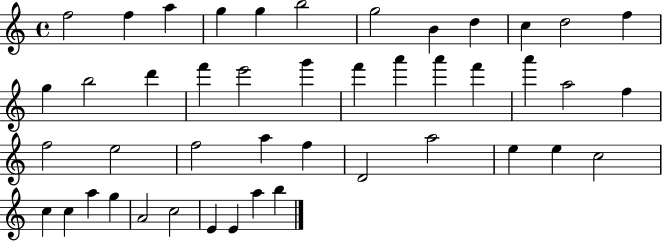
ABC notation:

X:1
T:
M:C
L:1/8
K:C
f4 f2 a2 | g2 g2 b4 | g4 B2 d2 | c2 d4 f2 |
g2 b4 d'2 | f'2 e'4 g'2 | f'2 a'2 a'2 f'2 | a'2 a4 f2 |
f4 e4 | f4 a2 f2 | D4 a4 | e2 e2 c4 |
c2 c2 a2 g2 | A4 c4 | E2 E2 a2 b2 |]